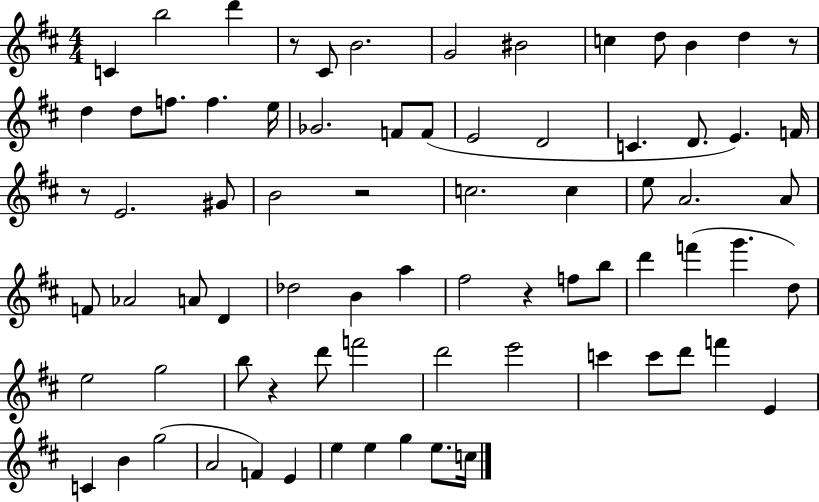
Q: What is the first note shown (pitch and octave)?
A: C4